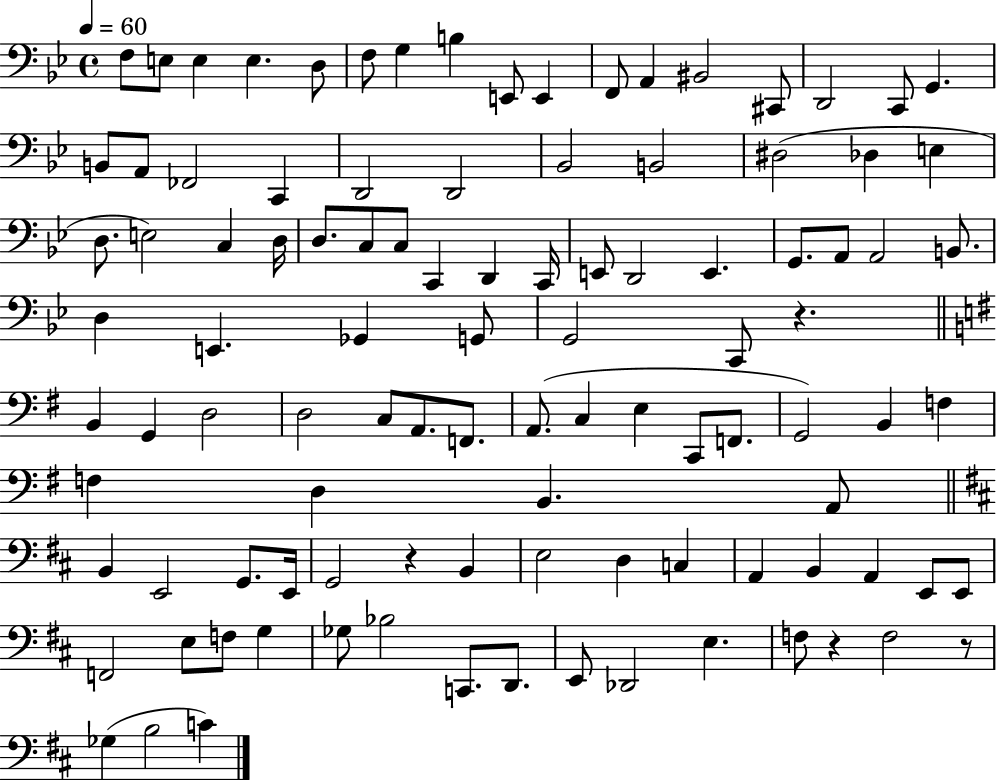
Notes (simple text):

F3/e E3/e E3/q E3/q. D3/e F3/e G3/q B3/q E2/e E2/q F2/e A2/q B#2/h C#2/e D2/h C2/e G2/q. B2/e A2/e Fb2/h C2/q D2/h D2/h Bb2/h B2/h D#3/h Db3/q E3/q D3/e. E3/h C3/q D3/s D3/e. C3/e C3/e C2/q D2/q C2/s E2/e D2/h E2/q. G2/e. A2/e A2/h B2/e. D3/q E2/q. Gb2/q G2/e G2/h C2/e R/q. B2/q G2/q D3/h D3/h C3/e A2/e. F2/e. A2/e. C3/q E3/q C2/e F2/e. G2/h B2/q F3/q F3/q D3/q B2/q. A2/e B2/q E2/h G2/e. E2/s G2/h R/q B2/q E3/h D3/q C3/q A2/q B2/q A2/q E2/e E2/e F2/h E3/e F3/e G3/q Gb3/e Bb3/h C2/e. D2/e. E2/e Db2/h E3/q. F3/e R/q F3/h R/e Gb3/q B3/h C4/q